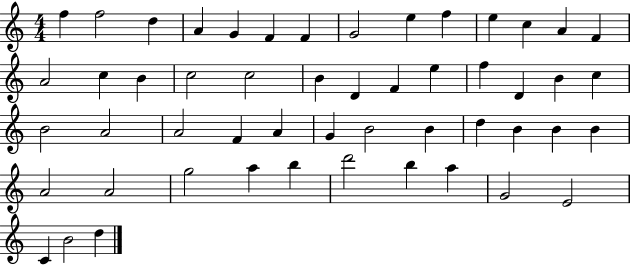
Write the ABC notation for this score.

X:1
T:
M:4/4
L:1/8
K:C
f2 f4 d2 | A2 G2 F2 F2 | G4 e2 f2 | e2 c2 A2 F2 |
A4 c2 B2 | c4 c4 | B2 D2 F2 e2 | f2 D2 B2 c2 |
B4 A4 | A4 F2 A2 | G2 B4 B2 | d2 B2 B2 B2 |
A4 A4 | g4 a2 b2 | d'4 b2 a2 | G4 E4 |
C2 B4 d2 |]